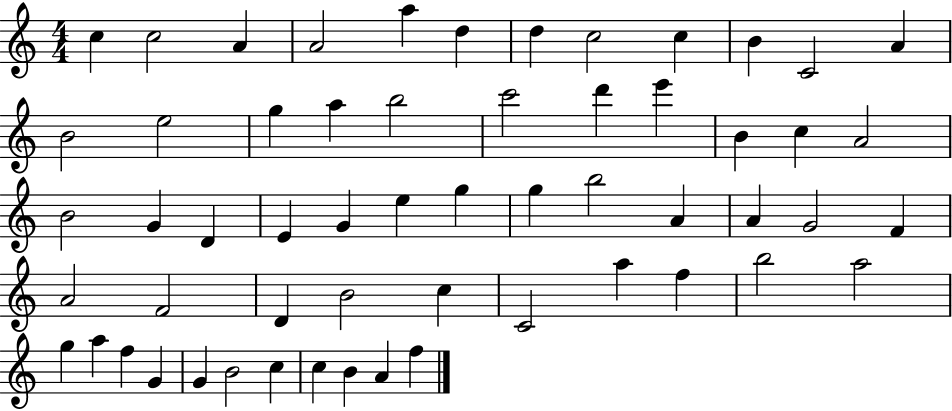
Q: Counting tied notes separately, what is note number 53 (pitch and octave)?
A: C5